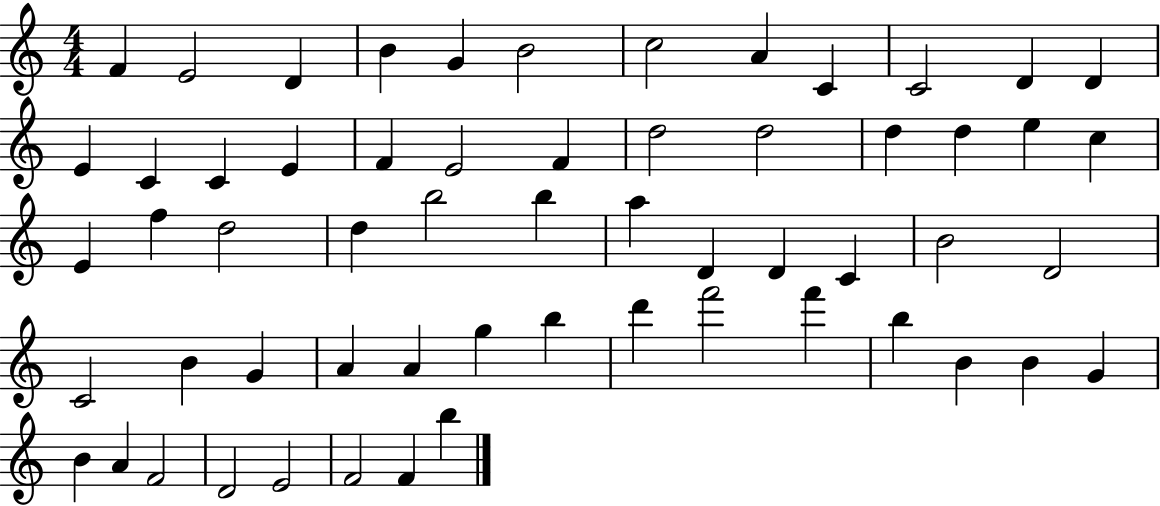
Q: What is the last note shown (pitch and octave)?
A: B5